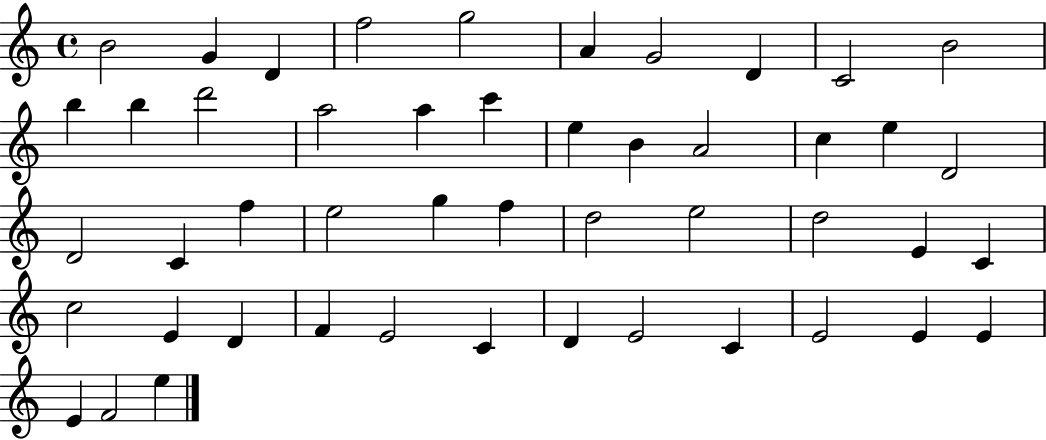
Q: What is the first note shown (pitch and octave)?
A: B4